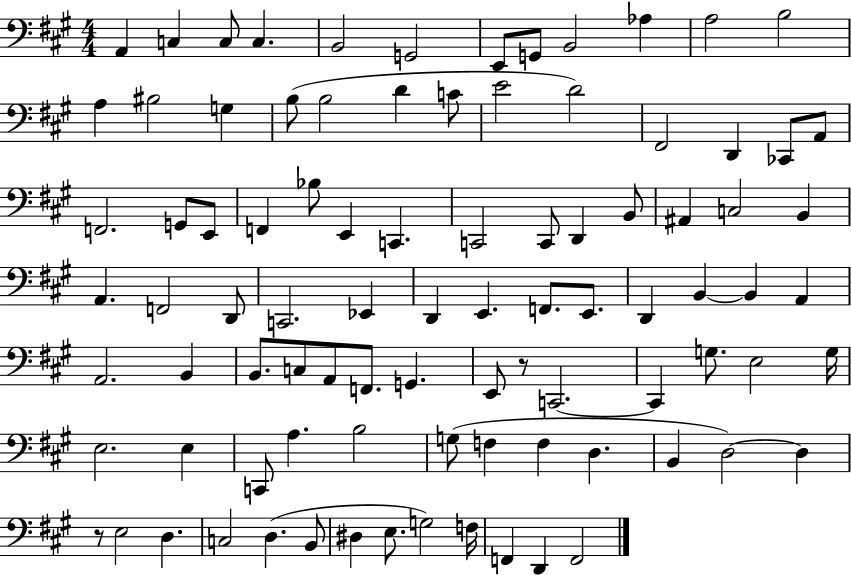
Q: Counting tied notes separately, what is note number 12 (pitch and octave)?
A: B3